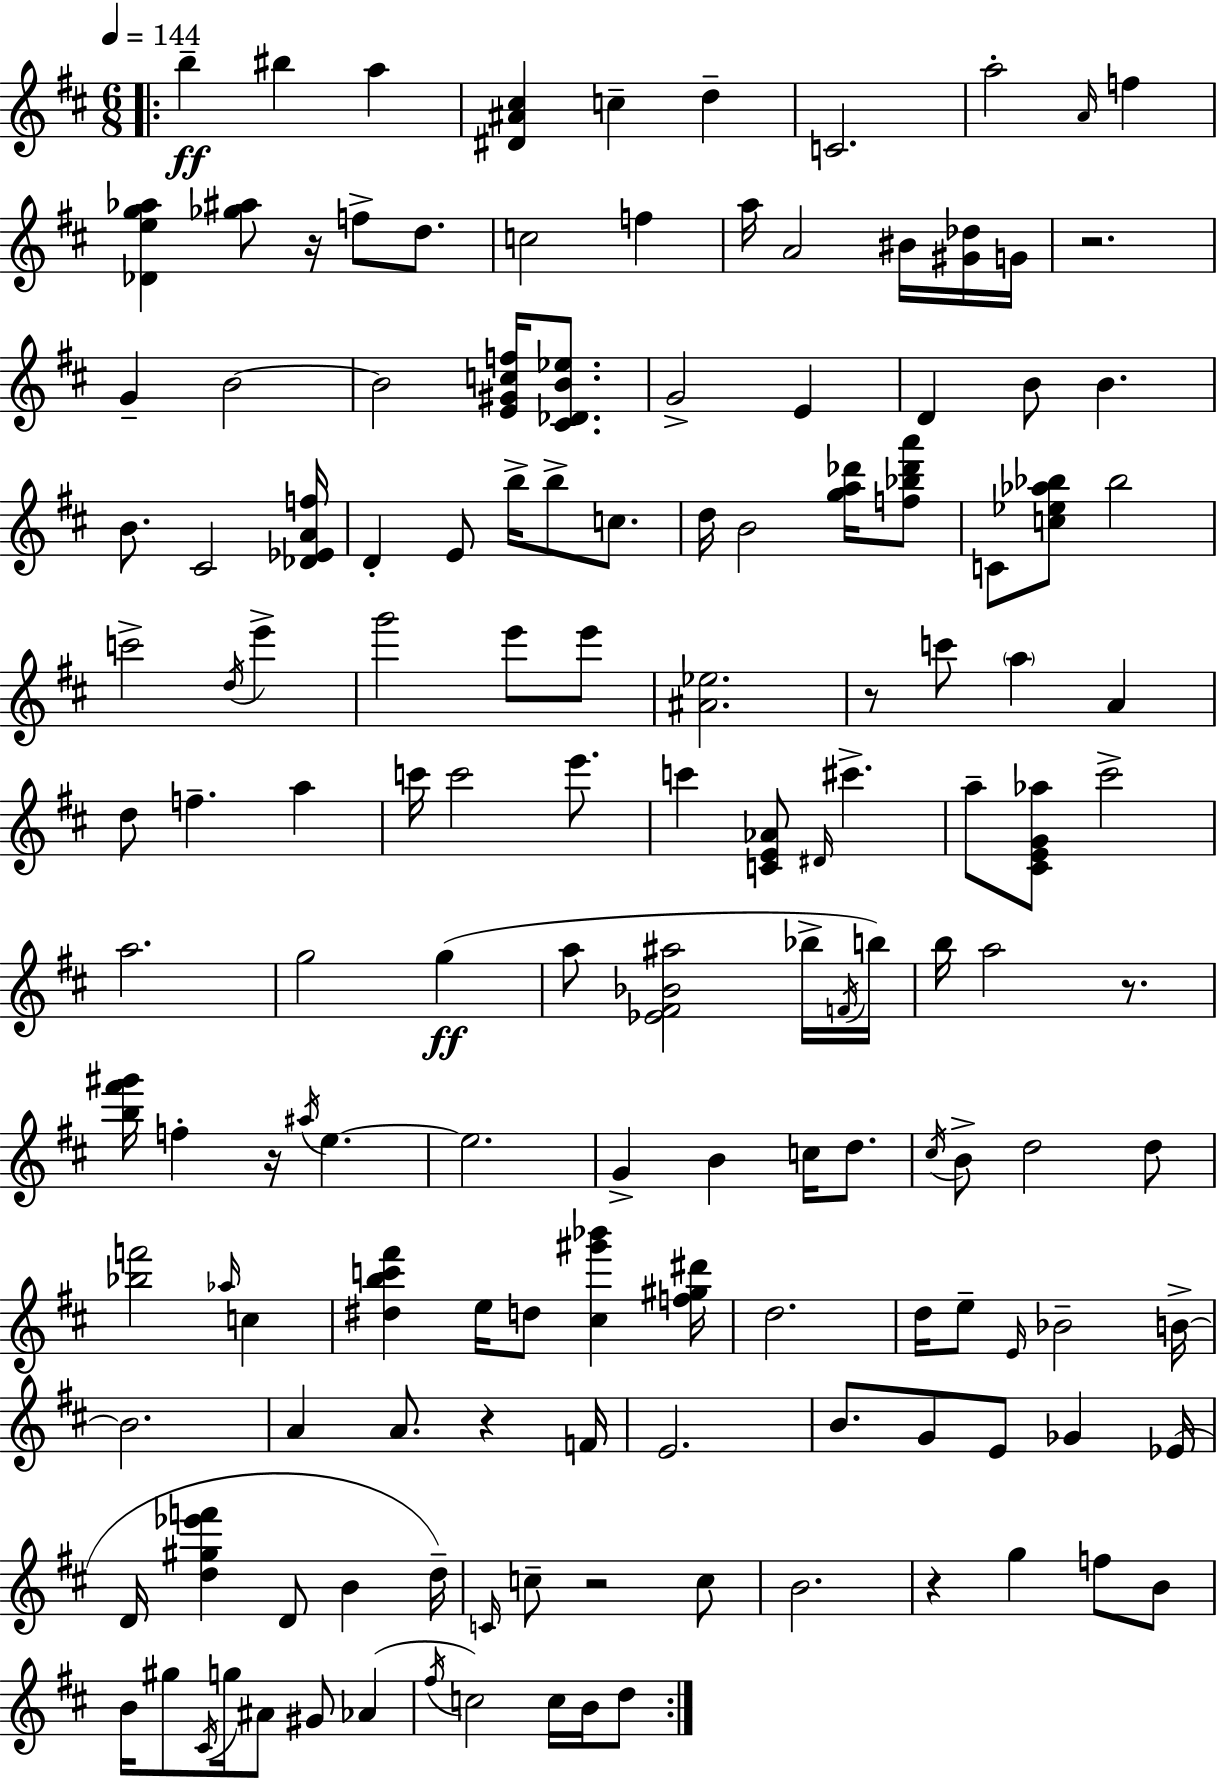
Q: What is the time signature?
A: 6/8